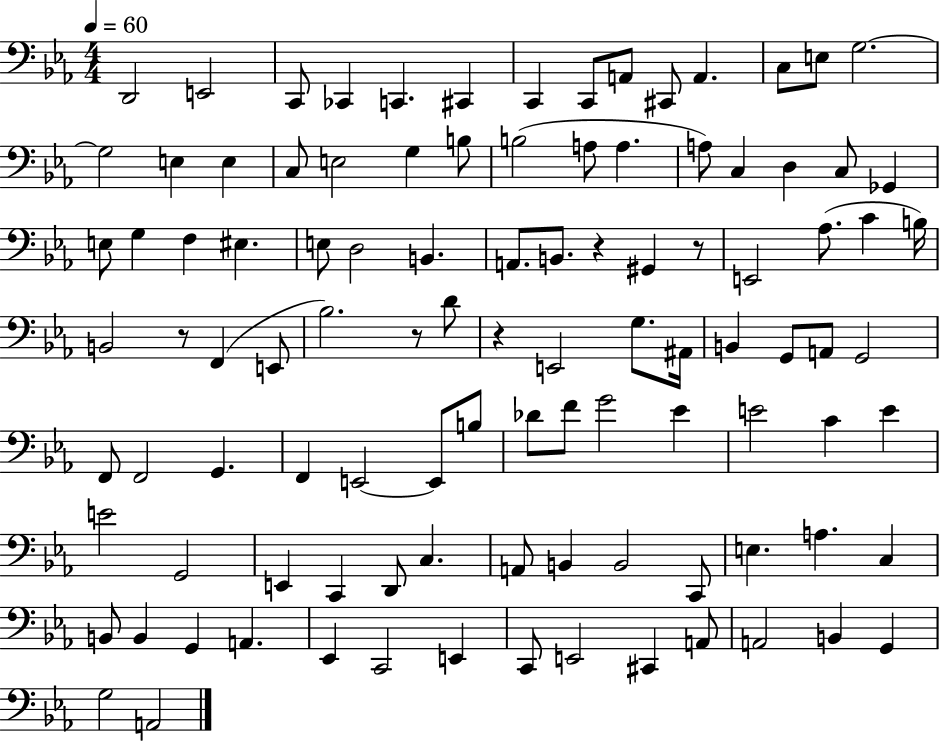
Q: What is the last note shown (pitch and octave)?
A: A2